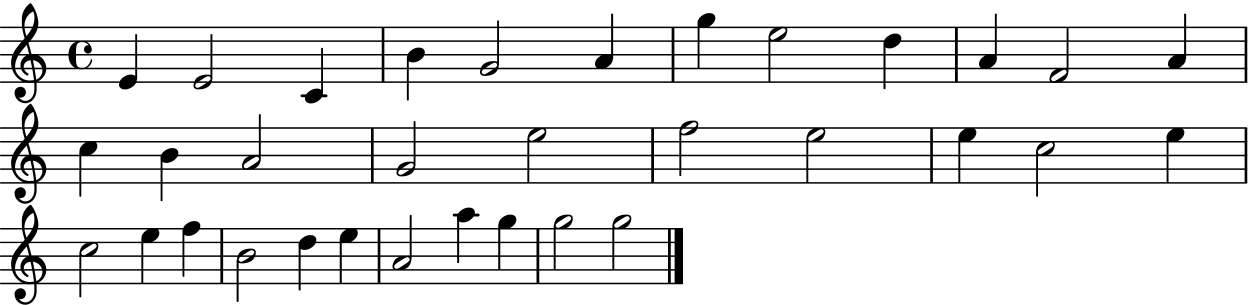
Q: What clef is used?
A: treble